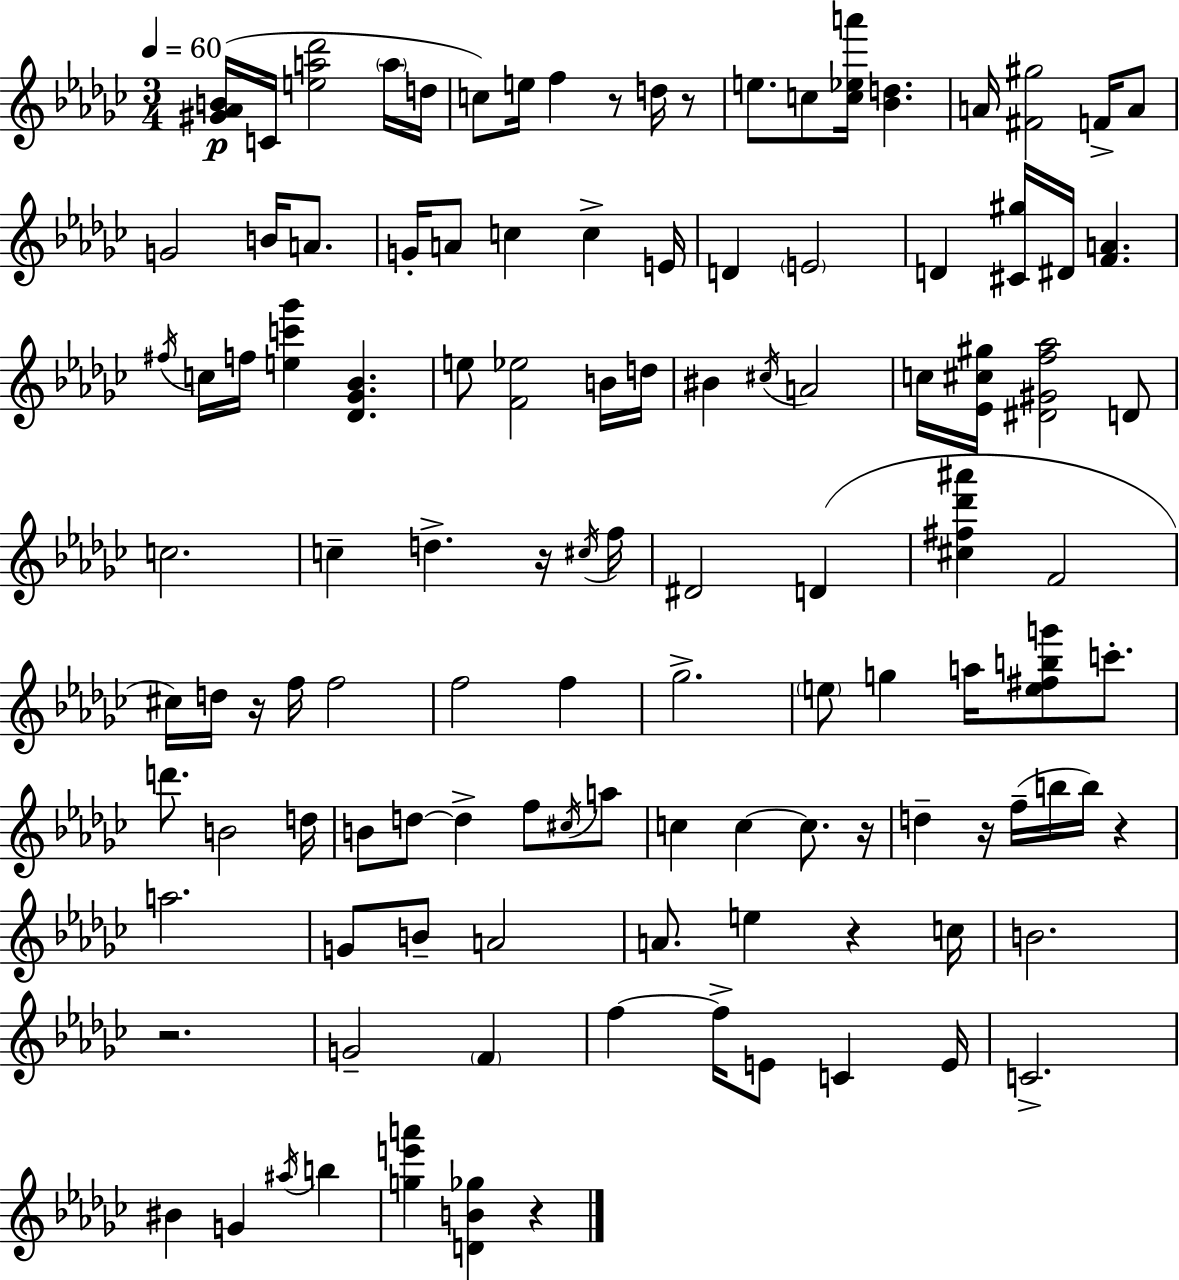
[G#4,Ab4,B4]/s C4/s [E5,A5,Db6]/h A5/s D5/s C5/e E5/s F5/q R/e D5/s R/e E5/e. C5/e [C5,Eb5,A6]/s [Bb4,D5]/q. A4/s [F#4,G#5]/h F4/s A4/e G4/h B4/s A4/e. G4/s A4/e C5/q C5/q E4/s D4/q E4/h D4/q [C#4,G#5]/s D#4/s [F4,A4]/q. {F#5/s} C5/s F5/s [E5,C6,Gb6]/q [Db4,Gb4,Bb4]/q. E5/e [F4,Eb5]/h B4/s D5/s B#4/q {C#5/s} A4/h C5/s [Eb4,C#5,G#5]/s [D#4,G#4,F5,Ab5]/h D4/e C5/h. C5/q D5/q. R/s {C#5/s} F5/s D#4/h D4/q [C#5,F#5,Db6,A#6]/q F4/h C#5/s D5/s R/s F5/s F5/h F5/h F5/q Gb5/h. E5/e G5/q A5/s [E5,F#5,B5,G6]/e C6/e. D6/e. B4/h D5/s B4/e D5/e D5/q F5/e {C#5/s} A5/e C5/q C5/q C5/e. R/s D5/q R/s F5/s B5/s B5/s R/q A5/h. G4/e B4/e A4/h A4/e. E5/q R/q C5/s B4/h. R/h. G4/h F4/q F5/q F5/s E4/e C4/q E4/s C4/h. B#4/q G4/q {A#5/s} B5/q [G5,E6,A6]/q [D4,B4,Gb5]/q R/q